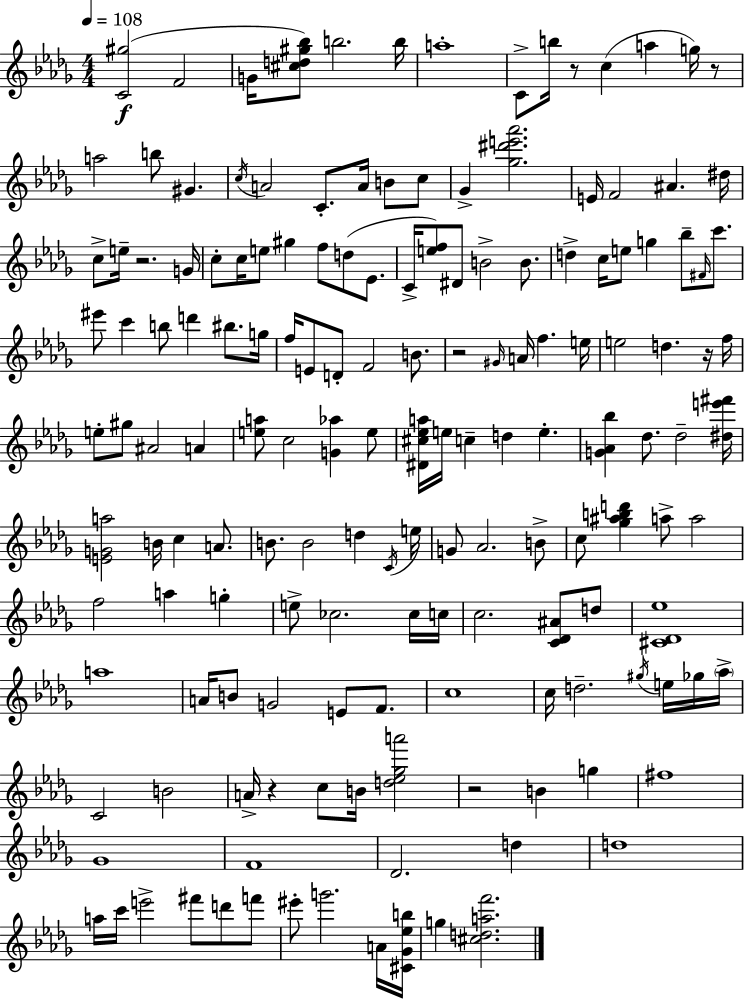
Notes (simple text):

[C4,G#5]/h F4/h G4/s [C#5,D5,G#5,Bb5]/e B5/h. B5/s A5/w C4/e B5/s R/e C5/q A5/q G5/s R/e A5/h B5/e G#4/q. {C5/s} A4/h C4/e. A4/s B4/e C5/e Gb4/q [Gb5,D#6,E6,Ab6]/h. E4/s F4/h A#4/q. D#5/s C5/e E5/s R/h. G4/s C5/e C5/s E5/e G#5/q F5/e D5/e Eb4/e. C4/s [E5,F5]/e D#4/e B4/h B4/e. D5/q C5/s E5/e G5/q Bb5/e {F#4/s} C6/e. E#6/e C6/q B5/e D6/q B#5/e. G5/s F5/s E4/e D4/e F4/h B4/e. R/h {G#4/s} A4/s F5/q. E5/s E5/h D5/q. R/s F5/s E5/e G#5/e A#4/h A4/q [E5,A5]/e C5/h [G4,Ab5]/q E5/e [D#4,C#5,Eb5,A5]/s E5/s C5/q D5/q E5/q. [G4,Ab4,Bb5]/q Db5/e. Db5/h [D#5,E6,F#6]/s [E4,G4,A5]/h B4/s C5/q A4/e. B4/e. B4/h D5/q {C4/s} E5/s G4/e Ab4/h. B4/e C5/e [Gb5,A#5,B5,D6]/q A5/e A5/h F5/h A5/q G5/q E5/e Cb5/h. Cb5/s C5/s C5/h. [C4,Db4,A#4]/e D5/e [C#4,Db4,Eb5]/w A5/w A4/s B4/e G4/h E4/e F4/e. C5/w C5/s D5/h. {G#5/s} E5/s Gb5/s Ab5/s C4/h B4/h A4/s R/q C5/e B4/s [D5,Eb5,Gb5,A6]/h R/h B4/q G5/q F#5/w Gb4/w F4/w Db4/h. D5/q D5/w A5/s C6/s E6/h F#6/e D6/e F6/e E#6/e G6/h. A4/s [C#4,Gb4,Eb5,B5]/s G5/q [C#5,D5,A5,F6]/h.